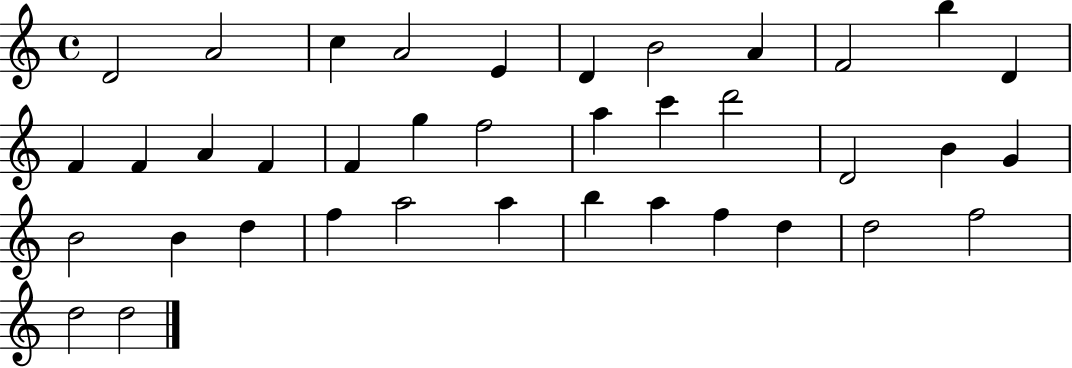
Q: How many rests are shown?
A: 0